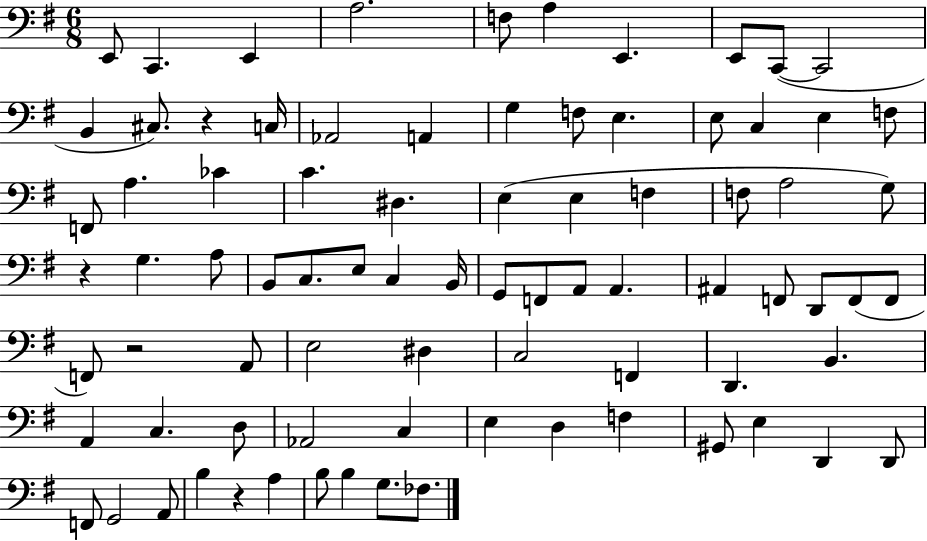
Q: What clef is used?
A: bass